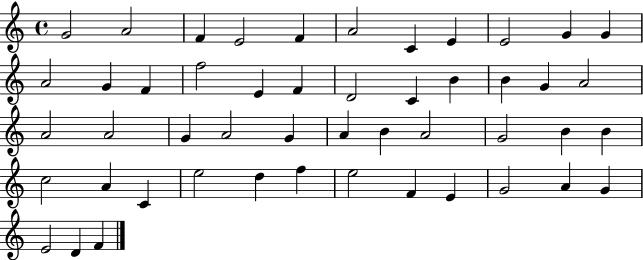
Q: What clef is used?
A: treble